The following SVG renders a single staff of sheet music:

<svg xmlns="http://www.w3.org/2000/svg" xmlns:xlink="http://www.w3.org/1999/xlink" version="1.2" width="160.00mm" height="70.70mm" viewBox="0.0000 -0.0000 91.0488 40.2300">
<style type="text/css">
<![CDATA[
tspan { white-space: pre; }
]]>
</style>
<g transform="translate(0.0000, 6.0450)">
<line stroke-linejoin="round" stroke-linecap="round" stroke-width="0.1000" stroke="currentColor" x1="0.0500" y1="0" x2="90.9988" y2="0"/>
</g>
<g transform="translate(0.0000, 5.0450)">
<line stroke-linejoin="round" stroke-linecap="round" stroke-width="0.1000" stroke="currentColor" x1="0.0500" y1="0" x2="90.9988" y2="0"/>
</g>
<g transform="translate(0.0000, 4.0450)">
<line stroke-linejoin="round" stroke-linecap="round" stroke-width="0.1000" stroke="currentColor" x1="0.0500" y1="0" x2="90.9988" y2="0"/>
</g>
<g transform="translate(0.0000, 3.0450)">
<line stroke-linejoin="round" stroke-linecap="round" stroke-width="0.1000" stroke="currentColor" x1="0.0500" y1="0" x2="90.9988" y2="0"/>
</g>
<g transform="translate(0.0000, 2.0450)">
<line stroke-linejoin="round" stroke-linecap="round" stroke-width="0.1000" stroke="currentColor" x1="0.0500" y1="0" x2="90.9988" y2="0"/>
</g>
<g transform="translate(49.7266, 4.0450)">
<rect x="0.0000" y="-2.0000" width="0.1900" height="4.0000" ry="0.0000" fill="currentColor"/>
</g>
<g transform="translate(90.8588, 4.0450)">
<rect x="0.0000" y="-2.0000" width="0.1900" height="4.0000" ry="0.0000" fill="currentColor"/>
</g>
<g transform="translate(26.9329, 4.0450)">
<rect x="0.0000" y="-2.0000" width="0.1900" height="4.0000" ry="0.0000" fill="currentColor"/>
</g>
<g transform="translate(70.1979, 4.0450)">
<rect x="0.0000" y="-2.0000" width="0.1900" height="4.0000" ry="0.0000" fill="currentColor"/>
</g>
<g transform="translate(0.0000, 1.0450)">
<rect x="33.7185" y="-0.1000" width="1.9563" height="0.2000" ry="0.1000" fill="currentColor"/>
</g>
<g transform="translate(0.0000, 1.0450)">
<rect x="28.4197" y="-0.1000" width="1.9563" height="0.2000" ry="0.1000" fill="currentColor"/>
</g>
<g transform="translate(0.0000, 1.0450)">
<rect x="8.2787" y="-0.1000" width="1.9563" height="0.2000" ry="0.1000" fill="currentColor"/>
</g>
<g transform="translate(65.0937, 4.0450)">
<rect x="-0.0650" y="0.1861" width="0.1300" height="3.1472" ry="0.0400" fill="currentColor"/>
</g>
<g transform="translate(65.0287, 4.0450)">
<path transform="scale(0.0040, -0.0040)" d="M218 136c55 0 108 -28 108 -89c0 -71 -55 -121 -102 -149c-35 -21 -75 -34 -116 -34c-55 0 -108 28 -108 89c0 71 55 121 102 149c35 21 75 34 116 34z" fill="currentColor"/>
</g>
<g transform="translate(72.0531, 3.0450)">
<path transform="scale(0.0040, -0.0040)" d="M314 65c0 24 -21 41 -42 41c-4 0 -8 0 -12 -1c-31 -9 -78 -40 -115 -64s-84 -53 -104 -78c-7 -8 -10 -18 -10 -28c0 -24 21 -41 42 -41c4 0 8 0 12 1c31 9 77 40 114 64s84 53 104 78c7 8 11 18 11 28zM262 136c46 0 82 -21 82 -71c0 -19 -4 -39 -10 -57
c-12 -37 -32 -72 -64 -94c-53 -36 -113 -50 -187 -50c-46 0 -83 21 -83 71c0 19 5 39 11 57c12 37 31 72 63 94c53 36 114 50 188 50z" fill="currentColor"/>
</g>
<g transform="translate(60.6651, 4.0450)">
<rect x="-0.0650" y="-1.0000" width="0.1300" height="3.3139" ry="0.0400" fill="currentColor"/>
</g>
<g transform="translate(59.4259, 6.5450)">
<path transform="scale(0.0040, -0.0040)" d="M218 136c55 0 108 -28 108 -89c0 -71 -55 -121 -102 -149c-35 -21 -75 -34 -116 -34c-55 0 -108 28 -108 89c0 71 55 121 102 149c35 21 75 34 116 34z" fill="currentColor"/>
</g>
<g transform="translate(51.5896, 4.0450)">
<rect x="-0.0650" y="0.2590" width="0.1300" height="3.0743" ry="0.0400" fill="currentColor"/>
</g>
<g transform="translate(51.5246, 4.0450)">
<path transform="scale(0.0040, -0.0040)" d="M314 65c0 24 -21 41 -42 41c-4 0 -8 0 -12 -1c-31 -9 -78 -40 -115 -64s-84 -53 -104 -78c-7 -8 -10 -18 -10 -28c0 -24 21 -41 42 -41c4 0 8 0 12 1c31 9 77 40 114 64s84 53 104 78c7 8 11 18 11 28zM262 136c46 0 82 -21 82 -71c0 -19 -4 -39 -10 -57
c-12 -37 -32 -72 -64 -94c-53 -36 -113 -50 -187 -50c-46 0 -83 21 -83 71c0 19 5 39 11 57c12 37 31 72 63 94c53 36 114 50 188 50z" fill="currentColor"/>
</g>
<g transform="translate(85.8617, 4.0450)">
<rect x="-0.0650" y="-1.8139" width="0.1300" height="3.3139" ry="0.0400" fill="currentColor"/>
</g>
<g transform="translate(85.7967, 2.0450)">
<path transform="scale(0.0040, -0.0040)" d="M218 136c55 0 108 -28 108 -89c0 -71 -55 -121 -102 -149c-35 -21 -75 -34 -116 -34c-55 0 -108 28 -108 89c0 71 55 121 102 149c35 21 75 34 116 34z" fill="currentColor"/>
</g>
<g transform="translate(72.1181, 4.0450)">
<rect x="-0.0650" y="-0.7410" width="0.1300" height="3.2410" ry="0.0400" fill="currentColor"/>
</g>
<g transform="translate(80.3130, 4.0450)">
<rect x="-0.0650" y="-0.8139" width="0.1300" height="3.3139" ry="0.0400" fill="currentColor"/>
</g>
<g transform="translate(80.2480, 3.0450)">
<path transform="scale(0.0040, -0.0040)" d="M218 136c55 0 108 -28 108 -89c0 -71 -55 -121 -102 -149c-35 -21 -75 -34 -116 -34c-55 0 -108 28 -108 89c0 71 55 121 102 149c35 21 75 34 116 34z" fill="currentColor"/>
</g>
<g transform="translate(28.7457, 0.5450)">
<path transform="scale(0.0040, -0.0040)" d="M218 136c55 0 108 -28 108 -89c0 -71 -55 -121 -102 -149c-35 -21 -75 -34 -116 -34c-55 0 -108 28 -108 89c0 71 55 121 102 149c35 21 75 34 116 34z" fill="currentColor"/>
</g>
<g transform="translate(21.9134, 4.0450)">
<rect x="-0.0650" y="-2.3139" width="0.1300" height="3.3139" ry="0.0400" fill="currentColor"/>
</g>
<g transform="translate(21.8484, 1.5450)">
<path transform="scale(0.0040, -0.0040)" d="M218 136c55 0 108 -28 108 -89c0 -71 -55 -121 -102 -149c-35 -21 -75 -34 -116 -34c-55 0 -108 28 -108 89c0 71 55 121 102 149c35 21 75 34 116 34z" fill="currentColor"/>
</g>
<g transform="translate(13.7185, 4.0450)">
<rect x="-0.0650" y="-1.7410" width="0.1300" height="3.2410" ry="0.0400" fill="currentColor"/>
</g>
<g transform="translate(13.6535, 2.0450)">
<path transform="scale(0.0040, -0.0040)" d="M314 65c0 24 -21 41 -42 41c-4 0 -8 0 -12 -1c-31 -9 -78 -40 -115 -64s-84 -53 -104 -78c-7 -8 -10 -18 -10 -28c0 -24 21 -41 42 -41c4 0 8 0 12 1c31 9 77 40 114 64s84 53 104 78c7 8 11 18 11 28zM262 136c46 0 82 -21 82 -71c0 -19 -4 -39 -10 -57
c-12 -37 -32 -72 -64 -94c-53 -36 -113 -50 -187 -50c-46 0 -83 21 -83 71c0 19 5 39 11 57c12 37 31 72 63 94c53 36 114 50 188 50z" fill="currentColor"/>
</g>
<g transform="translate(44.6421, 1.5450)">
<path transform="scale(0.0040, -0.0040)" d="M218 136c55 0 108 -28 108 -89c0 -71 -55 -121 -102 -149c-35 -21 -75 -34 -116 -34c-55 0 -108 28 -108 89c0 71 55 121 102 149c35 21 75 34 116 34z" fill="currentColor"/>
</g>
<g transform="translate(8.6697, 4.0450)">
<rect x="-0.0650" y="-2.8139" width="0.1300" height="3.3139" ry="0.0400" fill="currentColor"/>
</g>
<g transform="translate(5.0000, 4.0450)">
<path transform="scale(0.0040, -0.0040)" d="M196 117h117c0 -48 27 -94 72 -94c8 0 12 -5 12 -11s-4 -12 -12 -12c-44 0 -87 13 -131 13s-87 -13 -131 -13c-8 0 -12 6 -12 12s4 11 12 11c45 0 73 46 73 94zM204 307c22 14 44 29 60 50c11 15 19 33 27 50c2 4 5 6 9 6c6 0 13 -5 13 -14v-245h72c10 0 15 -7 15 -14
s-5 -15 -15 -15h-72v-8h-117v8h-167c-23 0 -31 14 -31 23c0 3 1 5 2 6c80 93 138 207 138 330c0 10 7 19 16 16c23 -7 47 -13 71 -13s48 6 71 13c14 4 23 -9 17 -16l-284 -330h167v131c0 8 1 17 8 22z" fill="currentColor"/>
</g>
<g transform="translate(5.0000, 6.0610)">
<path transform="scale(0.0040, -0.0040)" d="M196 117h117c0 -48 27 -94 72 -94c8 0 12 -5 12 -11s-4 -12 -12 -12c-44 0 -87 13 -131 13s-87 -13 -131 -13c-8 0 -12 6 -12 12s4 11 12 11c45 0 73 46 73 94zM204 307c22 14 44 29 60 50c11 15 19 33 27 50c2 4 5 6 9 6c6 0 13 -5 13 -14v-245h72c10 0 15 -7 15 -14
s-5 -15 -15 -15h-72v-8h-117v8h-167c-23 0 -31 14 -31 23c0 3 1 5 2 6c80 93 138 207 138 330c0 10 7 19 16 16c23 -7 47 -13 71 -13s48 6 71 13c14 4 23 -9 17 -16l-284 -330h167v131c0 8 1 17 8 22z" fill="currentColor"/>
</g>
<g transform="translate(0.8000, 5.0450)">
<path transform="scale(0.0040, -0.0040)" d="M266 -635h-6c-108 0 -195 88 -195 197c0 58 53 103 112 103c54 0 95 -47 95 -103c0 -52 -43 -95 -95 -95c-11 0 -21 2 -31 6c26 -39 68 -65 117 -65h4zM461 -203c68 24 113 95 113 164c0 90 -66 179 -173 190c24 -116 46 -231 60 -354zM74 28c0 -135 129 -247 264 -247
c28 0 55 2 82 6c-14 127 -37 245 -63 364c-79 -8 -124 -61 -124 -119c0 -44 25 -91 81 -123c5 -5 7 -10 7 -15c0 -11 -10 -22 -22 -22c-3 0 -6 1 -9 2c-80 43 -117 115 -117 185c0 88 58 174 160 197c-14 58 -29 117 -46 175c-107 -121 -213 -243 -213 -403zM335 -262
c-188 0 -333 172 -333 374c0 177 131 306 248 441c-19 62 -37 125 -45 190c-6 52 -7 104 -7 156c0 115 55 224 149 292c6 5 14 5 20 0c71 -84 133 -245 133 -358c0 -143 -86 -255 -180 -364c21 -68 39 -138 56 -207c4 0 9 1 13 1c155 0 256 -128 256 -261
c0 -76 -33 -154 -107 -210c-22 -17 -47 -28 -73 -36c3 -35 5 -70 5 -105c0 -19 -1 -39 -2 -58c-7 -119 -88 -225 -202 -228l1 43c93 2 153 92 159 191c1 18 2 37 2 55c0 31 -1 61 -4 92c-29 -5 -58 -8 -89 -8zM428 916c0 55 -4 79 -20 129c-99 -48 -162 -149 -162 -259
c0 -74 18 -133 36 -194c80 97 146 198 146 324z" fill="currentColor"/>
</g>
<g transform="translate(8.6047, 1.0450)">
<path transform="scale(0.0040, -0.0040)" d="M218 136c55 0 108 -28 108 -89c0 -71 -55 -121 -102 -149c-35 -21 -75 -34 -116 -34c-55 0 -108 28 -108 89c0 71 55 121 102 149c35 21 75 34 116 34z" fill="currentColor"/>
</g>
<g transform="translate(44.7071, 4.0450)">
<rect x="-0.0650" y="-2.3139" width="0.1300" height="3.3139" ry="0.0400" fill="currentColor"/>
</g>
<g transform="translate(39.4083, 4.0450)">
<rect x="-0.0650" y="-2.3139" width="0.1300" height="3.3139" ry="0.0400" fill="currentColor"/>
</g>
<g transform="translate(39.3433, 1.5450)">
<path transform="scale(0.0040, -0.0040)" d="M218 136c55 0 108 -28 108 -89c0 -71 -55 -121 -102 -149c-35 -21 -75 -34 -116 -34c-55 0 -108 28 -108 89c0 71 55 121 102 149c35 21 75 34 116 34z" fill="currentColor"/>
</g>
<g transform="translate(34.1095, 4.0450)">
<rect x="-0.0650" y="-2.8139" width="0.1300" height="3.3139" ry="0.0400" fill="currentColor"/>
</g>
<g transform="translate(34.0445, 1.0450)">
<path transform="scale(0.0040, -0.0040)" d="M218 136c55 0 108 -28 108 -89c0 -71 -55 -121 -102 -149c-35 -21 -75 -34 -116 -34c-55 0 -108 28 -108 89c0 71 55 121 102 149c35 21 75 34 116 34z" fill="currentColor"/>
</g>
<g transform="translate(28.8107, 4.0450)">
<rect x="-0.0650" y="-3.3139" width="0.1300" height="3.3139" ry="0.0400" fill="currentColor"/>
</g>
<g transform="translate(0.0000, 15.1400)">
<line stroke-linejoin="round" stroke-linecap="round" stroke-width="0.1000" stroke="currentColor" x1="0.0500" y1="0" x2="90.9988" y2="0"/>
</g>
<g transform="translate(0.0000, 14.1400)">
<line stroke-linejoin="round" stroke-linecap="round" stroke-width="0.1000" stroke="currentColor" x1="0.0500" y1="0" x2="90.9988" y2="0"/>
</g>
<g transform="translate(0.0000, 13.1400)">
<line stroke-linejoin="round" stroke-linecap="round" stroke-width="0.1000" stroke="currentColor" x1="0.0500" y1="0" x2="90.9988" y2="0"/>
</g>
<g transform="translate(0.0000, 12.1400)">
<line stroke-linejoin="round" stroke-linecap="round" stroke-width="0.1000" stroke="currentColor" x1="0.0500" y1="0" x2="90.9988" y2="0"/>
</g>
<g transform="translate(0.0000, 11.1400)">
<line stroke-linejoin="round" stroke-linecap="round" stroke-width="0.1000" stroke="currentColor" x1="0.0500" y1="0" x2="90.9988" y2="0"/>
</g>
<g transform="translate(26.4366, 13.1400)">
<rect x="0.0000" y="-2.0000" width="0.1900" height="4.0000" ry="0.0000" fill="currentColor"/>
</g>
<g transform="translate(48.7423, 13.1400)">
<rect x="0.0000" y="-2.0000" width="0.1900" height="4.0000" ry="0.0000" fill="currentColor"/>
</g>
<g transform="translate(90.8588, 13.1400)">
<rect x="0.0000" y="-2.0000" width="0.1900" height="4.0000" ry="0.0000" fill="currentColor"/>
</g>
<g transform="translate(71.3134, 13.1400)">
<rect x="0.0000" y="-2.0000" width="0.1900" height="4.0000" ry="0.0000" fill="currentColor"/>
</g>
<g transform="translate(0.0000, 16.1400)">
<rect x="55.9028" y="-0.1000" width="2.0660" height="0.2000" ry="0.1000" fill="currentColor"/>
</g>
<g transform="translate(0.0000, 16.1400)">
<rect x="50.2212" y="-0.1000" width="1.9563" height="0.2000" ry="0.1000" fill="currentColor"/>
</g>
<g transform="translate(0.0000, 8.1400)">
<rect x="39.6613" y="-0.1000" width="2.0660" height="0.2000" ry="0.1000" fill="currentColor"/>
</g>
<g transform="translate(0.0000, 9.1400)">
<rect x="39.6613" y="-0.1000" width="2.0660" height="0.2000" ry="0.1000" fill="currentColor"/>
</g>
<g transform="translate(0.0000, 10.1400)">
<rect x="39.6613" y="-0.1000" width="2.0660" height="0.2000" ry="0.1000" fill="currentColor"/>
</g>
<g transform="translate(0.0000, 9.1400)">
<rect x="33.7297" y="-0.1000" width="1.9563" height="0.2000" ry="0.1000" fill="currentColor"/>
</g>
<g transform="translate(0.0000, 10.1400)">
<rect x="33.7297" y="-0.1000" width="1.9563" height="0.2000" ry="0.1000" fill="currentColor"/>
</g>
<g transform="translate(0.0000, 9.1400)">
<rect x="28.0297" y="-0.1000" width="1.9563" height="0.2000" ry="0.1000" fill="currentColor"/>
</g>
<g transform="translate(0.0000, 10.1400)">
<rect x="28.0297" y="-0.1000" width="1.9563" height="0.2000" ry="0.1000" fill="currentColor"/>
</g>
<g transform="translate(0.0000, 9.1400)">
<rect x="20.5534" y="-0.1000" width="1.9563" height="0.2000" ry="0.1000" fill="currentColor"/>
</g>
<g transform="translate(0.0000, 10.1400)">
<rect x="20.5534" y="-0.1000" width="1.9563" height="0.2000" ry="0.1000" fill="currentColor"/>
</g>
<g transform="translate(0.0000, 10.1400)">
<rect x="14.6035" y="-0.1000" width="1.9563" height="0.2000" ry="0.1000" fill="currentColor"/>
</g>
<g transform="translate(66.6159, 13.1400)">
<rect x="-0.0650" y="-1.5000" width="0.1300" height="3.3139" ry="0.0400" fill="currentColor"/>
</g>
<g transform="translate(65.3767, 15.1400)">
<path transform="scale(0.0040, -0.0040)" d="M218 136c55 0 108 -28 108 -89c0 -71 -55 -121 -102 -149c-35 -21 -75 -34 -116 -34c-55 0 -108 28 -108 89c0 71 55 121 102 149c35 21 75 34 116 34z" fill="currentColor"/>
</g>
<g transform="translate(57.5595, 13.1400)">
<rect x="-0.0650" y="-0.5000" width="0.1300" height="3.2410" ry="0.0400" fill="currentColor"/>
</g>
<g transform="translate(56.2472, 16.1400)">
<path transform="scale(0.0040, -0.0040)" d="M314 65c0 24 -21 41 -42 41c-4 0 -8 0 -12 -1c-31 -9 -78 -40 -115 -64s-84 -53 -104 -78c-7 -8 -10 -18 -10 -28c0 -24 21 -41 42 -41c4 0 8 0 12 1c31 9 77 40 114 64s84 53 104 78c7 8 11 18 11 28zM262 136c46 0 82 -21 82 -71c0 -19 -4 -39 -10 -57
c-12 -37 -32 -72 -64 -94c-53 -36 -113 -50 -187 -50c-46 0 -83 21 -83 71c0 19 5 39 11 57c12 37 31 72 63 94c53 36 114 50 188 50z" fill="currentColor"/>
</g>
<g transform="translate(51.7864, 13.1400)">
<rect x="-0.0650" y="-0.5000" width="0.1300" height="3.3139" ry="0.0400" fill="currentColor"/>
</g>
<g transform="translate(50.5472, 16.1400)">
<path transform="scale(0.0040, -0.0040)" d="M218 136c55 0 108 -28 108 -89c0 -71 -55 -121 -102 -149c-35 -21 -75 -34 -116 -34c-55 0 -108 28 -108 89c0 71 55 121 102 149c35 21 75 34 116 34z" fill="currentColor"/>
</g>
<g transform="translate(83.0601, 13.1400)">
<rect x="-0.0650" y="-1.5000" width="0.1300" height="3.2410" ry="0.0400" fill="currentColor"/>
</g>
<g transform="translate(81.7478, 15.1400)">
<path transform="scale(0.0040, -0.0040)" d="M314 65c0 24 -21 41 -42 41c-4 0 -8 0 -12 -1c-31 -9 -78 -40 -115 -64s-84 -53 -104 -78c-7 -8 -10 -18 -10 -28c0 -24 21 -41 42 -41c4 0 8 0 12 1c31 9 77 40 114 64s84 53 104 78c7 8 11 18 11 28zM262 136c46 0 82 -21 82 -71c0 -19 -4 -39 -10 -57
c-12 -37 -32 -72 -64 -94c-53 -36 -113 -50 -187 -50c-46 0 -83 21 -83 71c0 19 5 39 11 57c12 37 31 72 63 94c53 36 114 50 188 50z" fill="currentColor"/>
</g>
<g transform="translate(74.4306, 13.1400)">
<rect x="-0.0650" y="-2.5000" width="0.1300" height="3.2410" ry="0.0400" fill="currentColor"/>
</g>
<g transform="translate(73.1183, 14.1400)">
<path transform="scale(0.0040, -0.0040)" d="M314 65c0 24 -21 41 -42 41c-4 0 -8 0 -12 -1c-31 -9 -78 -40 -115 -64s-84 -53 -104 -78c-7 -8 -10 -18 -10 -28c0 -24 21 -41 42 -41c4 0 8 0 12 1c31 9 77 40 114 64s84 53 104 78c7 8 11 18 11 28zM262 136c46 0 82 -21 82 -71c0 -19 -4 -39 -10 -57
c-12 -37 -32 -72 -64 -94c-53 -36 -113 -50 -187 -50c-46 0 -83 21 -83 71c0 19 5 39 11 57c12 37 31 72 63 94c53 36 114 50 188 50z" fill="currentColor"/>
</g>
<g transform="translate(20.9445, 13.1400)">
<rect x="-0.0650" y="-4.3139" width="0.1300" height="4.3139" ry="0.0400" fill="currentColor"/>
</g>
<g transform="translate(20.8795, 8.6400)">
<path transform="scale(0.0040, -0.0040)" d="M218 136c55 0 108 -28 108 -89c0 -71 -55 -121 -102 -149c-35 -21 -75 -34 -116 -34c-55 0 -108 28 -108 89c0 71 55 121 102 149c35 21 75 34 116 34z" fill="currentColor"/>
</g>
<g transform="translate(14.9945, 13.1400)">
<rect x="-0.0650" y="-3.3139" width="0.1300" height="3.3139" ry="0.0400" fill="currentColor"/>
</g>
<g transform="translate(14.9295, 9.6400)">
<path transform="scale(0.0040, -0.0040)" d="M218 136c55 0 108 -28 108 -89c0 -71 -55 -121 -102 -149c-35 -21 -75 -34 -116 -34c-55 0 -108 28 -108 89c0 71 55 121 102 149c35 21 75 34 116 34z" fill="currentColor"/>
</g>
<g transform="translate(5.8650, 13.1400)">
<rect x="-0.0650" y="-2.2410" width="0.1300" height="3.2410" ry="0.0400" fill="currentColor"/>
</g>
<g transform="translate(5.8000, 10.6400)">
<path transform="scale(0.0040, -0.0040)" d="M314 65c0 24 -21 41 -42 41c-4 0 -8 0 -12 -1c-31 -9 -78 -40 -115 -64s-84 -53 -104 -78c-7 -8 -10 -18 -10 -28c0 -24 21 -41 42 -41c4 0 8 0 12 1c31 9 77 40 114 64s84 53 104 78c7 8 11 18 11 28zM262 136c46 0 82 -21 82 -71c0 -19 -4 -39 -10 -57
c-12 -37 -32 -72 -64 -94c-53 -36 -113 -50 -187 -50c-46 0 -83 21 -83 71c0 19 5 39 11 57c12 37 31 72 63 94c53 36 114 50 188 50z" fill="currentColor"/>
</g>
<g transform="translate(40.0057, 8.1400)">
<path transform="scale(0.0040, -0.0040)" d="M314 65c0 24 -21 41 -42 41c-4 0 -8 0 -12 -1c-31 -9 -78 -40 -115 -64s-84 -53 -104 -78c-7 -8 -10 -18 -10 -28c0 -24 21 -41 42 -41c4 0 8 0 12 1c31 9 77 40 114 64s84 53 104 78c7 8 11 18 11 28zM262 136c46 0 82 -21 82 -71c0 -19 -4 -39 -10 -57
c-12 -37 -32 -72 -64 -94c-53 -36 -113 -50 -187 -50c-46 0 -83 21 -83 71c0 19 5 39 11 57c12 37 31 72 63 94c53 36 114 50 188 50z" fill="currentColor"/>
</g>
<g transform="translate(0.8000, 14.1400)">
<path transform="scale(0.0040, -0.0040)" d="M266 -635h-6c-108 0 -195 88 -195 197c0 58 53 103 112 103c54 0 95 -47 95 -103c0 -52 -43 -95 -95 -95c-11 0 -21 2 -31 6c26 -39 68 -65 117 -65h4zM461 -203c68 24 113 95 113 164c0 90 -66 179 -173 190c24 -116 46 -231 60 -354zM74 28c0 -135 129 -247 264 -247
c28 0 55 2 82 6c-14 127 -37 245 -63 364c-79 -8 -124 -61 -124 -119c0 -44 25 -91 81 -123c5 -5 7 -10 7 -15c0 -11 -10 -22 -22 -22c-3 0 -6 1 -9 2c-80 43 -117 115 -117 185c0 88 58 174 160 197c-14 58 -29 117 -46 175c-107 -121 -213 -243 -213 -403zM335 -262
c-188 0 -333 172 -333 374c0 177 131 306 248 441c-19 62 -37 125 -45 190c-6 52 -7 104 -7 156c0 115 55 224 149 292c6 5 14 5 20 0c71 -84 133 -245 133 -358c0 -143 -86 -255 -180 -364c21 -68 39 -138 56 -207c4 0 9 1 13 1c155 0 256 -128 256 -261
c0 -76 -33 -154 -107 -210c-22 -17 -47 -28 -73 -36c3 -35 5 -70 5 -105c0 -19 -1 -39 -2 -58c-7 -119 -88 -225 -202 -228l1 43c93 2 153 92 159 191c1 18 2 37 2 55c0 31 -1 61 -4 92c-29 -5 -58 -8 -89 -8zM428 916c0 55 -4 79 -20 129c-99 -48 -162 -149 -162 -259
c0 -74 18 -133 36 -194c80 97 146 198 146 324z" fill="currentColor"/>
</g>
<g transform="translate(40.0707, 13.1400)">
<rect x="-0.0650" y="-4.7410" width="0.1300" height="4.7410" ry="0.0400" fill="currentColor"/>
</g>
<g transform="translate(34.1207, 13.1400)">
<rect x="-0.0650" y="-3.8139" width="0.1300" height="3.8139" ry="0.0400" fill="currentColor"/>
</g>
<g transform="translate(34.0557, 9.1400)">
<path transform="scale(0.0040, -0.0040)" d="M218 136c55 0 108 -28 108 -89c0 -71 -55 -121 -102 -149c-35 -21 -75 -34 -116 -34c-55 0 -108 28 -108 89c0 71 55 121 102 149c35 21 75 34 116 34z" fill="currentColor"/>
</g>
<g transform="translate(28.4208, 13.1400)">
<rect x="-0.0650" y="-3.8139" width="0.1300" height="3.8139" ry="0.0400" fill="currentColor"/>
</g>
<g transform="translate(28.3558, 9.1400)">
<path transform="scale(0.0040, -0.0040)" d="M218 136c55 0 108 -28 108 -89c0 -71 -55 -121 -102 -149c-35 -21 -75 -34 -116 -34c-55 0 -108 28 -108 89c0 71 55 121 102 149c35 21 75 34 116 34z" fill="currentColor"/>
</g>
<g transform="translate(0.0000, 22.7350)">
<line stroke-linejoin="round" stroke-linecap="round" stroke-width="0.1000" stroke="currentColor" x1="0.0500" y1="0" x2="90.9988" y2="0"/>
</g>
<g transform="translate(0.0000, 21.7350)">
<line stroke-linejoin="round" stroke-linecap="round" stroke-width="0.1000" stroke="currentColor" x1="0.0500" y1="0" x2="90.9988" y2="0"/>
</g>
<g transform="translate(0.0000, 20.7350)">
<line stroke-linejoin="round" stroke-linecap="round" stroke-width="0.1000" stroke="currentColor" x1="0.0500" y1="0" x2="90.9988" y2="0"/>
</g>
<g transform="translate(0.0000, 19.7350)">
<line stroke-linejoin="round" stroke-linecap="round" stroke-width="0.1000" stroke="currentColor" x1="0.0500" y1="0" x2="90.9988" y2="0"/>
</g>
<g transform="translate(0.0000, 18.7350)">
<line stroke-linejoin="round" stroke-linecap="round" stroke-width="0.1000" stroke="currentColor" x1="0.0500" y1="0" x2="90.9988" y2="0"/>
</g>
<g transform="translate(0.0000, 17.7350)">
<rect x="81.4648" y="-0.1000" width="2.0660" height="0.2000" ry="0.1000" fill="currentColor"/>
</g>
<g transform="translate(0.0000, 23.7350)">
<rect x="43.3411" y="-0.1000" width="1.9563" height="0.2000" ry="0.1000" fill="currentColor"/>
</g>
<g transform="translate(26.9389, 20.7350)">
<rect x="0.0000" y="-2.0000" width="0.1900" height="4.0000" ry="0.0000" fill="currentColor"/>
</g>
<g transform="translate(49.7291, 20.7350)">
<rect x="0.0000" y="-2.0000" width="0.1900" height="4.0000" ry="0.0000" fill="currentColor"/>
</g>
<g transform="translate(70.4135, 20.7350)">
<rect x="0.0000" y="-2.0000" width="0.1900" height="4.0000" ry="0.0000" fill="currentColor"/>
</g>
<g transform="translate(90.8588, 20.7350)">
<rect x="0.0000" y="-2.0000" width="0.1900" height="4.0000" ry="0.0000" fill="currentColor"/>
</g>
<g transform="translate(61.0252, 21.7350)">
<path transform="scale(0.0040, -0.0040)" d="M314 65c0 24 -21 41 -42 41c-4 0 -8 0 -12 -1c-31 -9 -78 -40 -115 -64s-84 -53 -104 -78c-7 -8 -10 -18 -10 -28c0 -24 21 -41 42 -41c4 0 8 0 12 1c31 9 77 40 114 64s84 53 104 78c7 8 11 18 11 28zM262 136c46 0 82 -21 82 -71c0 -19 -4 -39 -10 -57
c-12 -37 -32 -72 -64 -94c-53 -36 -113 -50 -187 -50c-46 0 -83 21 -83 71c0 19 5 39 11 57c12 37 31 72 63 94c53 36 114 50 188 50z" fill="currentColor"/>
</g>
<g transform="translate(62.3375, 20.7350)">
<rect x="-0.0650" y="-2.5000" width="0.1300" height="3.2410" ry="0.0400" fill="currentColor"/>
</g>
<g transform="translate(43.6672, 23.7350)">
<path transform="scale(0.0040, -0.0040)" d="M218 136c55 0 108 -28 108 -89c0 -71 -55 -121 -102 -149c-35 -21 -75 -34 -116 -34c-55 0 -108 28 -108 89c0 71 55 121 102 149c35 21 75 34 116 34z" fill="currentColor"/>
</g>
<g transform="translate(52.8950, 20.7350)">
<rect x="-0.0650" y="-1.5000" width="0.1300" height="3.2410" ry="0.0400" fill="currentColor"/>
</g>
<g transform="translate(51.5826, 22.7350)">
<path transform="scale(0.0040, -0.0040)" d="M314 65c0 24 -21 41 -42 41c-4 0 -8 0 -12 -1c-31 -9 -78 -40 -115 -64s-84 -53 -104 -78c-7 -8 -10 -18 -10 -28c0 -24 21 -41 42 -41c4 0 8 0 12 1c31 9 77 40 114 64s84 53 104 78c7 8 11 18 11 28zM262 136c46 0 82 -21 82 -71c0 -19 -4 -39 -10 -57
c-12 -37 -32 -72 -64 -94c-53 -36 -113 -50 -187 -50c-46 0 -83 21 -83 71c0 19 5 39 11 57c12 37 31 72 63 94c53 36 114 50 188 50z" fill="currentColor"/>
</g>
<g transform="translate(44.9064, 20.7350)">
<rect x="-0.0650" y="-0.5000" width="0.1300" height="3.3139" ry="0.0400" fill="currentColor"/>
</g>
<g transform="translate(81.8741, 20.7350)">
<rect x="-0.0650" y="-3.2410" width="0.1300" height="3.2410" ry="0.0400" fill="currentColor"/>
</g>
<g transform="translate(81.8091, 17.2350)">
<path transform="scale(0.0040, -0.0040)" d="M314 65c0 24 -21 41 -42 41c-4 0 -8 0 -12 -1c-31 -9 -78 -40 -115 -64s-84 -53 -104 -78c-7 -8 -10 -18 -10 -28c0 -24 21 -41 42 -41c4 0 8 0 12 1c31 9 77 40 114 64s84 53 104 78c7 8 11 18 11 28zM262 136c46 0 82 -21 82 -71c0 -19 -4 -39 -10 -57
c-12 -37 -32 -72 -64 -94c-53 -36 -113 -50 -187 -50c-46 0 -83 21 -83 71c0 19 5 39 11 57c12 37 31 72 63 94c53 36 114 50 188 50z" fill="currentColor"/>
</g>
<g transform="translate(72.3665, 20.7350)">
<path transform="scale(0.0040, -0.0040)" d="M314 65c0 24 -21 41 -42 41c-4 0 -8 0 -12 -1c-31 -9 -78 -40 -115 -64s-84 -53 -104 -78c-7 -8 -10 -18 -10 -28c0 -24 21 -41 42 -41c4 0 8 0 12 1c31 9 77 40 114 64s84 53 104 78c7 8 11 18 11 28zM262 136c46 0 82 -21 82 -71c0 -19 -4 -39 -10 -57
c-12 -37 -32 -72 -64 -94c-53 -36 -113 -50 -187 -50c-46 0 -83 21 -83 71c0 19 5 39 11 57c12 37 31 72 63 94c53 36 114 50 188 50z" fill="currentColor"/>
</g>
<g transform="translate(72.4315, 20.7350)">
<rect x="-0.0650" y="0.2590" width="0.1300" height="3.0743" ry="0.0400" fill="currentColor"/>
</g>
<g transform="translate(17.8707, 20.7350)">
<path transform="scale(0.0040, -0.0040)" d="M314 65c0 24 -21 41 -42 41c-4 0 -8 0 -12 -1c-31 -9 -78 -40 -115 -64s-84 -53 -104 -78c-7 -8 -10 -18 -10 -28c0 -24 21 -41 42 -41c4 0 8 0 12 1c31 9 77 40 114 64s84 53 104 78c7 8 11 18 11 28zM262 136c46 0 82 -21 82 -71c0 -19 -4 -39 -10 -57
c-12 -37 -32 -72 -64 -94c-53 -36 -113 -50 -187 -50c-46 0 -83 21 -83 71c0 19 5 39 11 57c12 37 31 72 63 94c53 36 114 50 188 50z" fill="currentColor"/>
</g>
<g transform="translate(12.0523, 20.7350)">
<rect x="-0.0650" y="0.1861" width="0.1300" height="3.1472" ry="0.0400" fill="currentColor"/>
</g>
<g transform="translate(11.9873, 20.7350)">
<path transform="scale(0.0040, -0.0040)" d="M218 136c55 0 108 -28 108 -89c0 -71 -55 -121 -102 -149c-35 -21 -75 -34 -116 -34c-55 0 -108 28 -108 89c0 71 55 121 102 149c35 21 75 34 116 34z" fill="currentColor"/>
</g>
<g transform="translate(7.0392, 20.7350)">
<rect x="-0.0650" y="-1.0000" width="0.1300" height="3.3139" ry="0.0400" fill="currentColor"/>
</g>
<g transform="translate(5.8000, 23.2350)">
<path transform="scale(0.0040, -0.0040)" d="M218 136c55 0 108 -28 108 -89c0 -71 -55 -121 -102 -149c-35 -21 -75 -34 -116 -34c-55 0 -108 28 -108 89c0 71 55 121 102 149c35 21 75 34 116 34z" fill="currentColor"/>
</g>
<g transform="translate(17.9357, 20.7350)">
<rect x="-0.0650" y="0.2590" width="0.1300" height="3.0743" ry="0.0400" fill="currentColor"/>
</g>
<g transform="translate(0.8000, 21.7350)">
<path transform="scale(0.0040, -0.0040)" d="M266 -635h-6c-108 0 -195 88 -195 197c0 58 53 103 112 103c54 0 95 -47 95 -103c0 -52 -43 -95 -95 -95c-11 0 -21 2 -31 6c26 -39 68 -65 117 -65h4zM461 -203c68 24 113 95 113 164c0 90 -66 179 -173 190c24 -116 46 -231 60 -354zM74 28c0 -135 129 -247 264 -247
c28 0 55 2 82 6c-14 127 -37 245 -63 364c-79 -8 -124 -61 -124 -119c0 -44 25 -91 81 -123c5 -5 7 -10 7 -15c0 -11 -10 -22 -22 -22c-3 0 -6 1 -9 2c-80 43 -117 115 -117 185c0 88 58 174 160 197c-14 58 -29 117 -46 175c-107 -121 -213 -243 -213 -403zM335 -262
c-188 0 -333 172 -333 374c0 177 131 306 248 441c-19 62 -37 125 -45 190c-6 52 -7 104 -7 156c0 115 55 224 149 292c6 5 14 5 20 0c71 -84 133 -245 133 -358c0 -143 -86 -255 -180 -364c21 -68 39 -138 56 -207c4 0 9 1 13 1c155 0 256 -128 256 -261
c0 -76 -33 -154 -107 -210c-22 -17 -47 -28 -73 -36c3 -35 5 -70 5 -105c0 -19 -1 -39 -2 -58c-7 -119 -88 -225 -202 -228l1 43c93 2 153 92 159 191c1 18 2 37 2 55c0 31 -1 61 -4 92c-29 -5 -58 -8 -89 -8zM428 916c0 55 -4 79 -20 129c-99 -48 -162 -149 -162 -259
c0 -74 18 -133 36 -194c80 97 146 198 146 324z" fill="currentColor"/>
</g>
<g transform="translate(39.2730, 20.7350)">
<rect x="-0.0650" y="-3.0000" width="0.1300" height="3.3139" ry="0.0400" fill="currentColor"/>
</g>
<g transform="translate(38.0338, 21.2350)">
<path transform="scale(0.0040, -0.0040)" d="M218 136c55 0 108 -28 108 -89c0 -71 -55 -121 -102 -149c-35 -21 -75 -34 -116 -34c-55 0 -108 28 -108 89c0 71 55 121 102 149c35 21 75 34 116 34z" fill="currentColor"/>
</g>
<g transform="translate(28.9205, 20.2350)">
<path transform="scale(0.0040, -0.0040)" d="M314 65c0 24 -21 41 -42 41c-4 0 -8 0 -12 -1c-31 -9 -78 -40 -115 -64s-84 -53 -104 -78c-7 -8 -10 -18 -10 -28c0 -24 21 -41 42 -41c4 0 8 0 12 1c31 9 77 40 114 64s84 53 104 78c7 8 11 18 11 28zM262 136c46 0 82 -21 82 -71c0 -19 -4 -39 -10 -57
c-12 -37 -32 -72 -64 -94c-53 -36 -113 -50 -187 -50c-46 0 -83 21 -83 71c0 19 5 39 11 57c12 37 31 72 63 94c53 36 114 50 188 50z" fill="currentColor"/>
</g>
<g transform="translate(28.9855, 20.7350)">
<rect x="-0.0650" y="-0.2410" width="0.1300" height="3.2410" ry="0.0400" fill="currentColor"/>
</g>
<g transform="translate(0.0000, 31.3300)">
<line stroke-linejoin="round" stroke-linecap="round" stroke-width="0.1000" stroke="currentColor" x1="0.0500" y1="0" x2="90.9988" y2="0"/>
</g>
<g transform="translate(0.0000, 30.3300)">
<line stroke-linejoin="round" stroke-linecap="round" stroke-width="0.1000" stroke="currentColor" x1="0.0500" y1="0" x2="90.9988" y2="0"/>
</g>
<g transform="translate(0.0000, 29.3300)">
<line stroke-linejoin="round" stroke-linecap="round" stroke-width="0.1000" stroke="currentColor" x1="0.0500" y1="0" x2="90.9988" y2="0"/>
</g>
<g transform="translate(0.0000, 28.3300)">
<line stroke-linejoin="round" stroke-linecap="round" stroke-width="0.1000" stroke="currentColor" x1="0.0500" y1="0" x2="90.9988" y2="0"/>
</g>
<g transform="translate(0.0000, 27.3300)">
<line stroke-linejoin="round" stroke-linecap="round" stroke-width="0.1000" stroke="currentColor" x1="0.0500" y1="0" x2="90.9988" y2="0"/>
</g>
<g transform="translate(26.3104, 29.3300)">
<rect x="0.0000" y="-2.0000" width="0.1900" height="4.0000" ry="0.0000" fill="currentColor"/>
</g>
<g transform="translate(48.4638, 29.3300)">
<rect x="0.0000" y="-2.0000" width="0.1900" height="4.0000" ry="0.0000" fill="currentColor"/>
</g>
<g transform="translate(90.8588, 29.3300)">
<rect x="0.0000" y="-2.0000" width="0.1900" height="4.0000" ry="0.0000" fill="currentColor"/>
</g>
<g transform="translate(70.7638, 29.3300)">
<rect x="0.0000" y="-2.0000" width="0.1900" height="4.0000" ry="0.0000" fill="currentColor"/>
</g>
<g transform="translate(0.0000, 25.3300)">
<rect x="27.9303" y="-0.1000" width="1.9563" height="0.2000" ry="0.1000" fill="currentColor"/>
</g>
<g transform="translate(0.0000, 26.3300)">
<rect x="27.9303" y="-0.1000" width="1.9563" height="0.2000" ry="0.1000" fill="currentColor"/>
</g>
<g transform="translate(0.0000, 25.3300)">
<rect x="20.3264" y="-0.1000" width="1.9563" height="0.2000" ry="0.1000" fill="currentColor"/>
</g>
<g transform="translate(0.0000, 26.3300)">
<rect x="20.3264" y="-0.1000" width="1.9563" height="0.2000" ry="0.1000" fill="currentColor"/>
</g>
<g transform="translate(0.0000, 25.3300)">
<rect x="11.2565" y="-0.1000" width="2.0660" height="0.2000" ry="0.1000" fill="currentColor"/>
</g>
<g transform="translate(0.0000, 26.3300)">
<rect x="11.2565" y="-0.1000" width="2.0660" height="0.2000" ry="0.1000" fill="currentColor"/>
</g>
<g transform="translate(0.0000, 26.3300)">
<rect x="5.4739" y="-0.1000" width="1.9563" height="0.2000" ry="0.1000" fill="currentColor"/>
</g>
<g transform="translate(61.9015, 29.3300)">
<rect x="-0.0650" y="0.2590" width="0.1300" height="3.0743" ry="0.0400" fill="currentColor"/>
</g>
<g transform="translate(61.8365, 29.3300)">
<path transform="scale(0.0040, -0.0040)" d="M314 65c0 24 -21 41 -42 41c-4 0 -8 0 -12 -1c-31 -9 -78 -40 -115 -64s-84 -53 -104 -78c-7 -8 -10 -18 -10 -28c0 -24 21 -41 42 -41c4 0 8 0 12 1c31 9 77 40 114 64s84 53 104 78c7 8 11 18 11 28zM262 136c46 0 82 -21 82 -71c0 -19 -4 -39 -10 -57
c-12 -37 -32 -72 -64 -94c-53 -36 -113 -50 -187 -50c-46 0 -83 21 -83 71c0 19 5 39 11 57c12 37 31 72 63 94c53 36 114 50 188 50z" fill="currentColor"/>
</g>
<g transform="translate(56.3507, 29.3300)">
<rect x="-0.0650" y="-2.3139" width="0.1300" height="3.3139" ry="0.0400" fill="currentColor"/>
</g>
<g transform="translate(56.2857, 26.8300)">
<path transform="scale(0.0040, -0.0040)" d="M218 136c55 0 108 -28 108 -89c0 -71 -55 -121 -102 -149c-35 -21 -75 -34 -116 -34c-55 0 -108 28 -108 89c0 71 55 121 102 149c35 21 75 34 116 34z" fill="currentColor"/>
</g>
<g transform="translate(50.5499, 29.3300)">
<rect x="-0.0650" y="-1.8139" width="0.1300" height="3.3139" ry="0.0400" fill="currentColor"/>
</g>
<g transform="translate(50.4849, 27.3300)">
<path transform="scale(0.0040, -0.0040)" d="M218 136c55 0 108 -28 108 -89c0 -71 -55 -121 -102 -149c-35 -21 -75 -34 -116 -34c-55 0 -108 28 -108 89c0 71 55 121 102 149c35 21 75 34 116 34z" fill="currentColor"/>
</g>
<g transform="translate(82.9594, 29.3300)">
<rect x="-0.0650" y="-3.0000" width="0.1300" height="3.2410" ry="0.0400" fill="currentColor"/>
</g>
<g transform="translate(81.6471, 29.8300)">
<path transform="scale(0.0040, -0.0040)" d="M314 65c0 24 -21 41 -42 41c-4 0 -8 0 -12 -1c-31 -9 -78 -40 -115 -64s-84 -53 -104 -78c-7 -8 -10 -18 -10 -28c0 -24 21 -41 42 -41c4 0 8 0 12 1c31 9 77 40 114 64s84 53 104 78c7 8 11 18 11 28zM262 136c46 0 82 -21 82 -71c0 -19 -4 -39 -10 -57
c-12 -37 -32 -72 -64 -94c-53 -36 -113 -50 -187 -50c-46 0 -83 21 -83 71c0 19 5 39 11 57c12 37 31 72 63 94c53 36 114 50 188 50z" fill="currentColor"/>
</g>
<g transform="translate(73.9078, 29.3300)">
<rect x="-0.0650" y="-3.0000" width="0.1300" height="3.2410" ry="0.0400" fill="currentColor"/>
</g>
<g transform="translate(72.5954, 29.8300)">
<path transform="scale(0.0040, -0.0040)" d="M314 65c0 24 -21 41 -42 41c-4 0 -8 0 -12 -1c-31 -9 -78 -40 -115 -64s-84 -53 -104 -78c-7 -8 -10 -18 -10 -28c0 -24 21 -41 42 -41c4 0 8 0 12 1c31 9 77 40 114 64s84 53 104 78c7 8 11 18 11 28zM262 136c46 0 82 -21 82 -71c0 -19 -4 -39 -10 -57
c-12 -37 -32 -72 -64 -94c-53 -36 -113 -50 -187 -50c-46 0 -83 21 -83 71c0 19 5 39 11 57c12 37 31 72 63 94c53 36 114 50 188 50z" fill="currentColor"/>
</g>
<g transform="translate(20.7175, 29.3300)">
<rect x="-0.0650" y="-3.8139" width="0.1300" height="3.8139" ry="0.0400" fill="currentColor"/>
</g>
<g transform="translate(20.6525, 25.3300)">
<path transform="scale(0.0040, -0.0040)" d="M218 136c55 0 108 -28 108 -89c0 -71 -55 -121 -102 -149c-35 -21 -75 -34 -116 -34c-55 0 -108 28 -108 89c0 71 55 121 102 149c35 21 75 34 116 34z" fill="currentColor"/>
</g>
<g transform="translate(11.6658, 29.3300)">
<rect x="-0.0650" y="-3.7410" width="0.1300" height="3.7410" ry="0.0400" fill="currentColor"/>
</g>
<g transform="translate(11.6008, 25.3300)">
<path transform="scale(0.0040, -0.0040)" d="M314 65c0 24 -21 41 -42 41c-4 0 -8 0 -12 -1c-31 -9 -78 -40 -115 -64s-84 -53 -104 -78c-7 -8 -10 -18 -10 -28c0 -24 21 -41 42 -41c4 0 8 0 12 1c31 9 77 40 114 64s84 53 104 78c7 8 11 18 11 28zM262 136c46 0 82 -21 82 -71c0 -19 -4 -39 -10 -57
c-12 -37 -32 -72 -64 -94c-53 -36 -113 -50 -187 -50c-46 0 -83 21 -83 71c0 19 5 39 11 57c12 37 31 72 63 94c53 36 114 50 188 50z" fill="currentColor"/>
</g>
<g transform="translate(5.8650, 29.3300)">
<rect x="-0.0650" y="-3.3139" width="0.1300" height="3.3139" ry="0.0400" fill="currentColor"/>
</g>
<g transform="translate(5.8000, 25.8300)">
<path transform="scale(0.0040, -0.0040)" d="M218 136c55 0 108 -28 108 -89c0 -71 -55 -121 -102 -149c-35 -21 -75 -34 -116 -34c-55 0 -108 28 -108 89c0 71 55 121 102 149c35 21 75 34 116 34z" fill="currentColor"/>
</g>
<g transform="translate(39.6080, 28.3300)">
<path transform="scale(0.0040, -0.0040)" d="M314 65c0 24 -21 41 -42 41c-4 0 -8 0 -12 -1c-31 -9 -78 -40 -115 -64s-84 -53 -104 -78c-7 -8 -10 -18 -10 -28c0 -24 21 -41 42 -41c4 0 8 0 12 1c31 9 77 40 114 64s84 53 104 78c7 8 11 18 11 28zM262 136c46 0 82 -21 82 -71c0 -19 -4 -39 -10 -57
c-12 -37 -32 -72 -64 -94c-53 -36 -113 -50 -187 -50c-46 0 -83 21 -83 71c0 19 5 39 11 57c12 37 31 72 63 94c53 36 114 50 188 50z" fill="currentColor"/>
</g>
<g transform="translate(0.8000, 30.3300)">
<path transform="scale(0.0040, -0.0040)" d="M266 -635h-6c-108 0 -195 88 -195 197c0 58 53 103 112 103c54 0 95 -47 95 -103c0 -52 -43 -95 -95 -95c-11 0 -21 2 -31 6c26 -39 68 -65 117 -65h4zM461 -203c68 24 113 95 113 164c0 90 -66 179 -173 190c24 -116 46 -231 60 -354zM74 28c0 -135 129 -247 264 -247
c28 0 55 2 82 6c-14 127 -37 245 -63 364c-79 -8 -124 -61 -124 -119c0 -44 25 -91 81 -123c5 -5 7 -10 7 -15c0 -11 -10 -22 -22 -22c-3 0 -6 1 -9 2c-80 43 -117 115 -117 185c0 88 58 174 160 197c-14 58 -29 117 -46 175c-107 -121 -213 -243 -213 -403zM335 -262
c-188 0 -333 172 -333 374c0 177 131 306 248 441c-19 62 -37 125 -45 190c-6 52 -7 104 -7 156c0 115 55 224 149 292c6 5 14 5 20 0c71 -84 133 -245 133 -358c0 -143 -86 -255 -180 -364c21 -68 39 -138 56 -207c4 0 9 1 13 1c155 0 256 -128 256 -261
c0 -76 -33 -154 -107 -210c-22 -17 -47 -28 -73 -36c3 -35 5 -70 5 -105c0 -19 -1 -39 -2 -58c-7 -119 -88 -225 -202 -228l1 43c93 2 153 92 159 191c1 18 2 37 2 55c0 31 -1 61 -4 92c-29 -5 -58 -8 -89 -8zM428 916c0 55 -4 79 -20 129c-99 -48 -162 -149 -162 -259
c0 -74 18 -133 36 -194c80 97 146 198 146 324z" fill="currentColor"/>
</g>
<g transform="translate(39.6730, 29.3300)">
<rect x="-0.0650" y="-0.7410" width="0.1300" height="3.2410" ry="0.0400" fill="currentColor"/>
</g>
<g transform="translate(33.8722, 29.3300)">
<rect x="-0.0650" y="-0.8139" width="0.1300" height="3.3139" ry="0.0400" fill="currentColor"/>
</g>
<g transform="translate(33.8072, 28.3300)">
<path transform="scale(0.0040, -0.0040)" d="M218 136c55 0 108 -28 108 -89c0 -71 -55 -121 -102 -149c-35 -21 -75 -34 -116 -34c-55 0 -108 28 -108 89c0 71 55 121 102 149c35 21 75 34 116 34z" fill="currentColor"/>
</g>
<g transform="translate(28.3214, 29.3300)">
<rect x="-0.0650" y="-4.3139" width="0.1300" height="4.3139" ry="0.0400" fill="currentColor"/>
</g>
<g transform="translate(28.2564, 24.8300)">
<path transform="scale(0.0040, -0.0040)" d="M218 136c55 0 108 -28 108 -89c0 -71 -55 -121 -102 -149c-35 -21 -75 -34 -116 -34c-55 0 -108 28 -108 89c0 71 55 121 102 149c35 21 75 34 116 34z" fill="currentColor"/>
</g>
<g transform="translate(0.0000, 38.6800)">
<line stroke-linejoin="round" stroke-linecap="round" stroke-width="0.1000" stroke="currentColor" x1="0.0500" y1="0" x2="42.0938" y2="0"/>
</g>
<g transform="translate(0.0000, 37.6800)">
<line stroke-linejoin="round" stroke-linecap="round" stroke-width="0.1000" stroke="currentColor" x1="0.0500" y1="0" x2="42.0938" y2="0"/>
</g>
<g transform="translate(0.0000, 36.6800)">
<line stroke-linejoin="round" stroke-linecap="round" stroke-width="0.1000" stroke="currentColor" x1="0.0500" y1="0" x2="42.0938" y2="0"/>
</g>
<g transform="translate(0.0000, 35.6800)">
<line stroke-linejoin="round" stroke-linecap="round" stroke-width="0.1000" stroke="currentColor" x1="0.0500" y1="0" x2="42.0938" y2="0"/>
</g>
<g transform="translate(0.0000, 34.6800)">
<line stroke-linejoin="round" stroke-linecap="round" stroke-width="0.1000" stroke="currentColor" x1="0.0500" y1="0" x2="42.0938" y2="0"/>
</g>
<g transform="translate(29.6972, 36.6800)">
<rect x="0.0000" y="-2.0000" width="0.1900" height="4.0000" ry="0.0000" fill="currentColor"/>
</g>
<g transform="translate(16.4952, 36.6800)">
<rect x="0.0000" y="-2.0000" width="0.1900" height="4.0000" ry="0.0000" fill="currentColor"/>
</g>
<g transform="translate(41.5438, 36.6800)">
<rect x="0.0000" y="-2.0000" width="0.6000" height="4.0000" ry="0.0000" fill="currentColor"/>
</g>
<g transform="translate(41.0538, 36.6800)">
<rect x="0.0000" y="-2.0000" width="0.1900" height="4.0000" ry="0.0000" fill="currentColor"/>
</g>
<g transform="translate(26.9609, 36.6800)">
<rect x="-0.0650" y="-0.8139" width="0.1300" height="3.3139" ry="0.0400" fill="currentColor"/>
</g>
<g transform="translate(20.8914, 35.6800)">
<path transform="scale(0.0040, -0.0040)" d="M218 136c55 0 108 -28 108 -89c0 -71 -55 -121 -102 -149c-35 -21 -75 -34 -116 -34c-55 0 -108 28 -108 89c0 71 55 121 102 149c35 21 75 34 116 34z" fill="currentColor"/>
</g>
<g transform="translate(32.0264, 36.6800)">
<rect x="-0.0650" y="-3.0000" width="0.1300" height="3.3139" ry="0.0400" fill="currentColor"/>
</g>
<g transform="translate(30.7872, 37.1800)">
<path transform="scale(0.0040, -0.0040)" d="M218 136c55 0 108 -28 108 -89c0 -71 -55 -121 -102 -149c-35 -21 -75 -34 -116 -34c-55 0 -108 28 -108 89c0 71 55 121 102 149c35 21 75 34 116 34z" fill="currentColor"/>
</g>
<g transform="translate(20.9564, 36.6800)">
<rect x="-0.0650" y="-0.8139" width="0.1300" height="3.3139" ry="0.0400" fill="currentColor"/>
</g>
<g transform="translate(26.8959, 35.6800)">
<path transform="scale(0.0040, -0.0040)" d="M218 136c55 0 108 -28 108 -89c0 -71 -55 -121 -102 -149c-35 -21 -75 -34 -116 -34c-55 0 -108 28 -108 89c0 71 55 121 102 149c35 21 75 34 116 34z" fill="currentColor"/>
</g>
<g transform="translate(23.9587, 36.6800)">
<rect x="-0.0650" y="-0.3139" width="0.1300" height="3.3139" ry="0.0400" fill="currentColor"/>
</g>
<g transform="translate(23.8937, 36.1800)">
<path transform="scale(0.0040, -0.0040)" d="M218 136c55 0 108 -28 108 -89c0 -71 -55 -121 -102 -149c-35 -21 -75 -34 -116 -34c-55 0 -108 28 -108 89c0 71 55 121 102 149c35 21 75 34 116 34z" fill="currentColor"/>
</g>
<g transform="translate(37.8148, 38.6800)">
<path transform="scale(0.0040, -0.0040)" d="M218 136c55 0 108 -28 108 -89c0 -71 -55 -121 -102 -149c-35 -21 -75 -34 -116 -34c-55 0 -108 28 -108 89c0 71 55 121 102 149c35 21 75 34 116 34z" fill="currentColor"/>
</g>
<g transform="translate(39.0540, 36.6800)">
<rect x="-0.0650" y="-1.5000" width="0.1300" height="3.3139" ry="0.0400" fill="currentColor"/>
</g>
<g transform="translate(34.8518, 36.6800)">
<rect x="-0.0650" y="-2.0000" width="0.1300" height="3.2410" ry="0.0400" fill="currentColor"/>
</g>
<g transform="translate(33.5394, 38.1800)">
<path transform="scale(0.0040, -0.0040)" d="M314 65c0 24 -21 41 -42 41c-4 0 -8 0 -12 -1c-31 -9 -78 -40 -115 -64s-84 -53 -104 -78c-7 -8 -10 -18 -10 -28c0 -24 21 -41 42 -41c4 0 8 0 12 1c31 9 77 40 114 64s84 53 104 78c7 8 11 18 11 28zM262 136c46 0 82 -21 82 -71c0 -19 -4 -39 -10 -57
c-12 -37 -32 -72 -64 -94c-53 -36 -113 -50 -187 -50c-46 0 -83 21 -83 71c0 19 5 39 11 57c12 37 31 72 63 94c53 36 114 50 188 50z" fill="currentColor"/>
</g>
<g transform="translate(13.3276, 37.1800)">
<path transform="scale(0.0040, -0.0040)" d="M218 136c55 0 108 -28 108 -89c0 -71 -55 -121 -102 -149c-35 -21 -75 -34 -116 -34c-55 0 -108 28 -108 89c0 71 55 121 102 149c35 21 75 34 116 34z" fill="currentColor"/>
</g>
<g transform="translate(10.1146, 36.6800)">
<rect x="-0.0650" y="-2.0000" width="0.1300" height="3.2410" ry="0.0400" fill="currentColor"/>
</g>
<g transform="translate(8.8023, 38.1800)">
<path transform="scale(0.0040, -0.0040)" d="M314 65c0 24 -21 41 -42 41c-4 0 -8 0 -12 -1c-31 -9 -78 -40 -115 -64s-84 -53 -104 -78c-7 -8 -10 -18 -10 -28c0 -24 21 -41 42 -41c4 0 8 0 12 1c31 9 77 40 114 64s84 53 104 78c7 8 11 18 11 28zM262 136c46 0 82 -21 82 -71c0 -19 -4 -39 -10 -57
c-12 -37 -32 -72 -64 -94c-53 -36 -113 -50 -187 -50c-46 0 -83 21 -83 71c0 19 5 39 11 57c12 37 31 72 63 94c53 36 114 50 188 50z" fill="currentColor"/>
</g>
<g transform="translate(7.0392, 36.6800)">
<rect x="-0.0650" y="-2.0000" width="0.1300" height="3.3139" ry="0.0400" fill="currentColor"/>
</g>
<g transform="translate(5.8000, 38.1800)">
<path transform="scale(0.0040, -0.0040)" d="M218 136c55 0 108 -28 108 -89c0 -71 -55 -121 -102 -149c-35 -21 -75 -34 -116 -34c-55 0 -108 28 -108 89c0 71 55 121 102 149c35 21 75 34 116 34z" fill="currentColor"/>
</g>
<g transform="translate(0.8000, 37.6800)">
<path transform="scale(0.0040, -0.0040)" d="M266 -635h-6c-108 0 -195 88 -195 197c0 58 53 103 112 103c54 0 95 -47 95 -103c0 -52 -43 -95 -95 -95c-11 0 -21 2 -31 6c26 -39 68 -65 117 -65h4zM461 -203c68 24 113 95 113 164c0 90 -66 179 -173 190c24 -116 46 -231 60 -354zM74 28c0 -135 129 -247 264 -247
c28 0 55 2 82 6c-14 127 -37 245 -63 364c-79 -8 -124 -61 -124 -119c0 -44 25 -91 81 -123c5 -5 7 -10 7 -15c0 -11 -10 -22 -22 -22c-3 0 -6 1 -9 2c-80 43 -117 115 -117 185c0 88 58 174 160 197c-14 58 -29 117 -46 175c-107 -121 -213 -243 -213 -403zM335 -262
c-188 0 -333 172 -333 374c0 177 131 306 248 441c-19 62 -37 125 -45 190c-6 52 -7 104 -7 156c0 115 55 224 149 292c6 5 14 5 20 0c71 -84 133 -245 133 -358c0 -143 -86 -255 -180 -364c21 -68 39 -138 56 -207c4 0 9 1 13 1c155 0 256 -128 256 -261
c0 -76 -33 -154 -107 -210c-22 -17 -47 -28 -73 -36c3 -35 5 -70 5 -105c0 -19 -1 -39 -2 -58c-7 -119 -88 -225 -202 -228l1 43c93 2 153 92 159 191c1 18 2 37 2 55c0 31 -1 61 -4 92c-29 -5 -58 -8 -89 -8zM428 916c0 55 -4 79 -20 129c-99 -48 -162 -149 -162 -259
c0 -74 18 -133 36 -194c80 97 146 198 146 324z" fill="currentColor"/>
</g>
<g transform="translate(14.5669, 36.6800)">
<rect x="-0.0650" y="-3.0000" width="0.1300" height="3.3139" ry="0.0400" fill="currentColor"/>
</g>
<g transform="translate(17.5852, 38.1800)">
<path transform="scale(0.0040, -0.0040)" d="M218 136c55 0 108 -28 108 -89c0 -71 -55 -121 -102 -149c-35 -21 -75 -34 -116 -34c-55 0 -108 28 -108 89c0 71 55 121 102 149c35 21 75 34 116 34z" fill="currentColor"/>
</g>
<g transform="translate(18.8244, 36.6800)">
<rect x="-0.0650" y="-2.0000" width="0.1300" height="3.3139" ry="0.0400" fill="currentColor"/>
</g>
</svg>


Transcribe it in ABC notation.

X:1
T:
M:4/4
L:1/8
K:C
a2 f4 g2 | b2 a2 g2 g2 | B4 D2 B2 | d4 d2 f2 |
g4 b2 d'2 | c'2 c'2 e'4 | C2 C4 E2 | G4 E4 |
D2 B2 B4 | c4 A2 C2 | E4 G4 | B4 b4 |
b2 c'4 c'2 | d'2 d2 d4 | f2 g2 B4 | A4 A4 |
F2 F4 A2 | F2 d2 c2 d2 | A2 F4 E2 |]